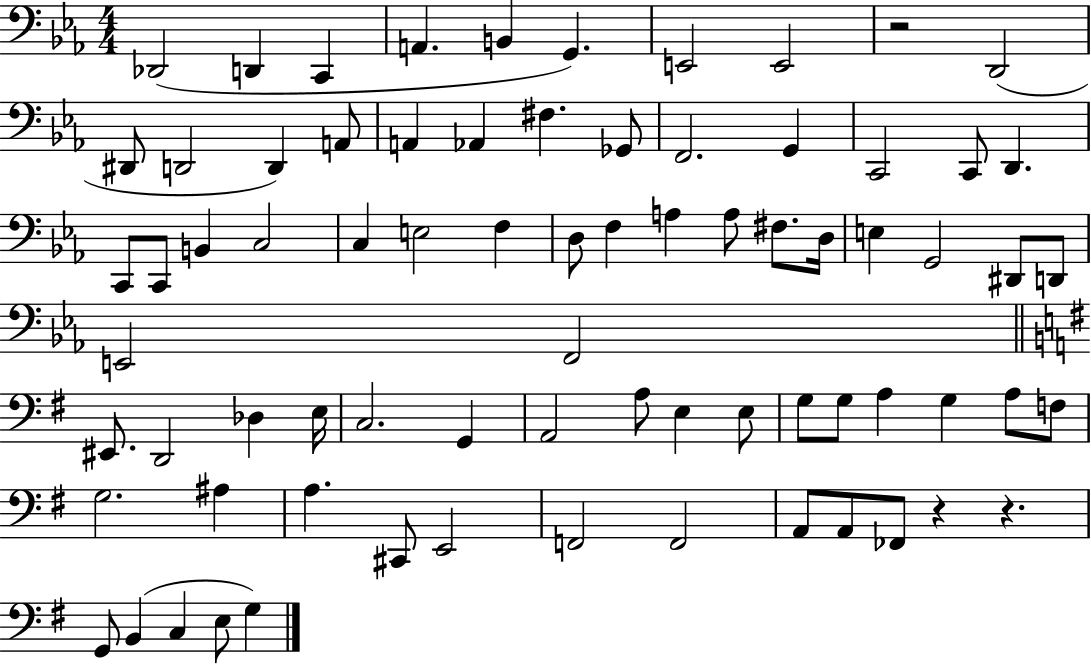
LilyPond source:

{
  \clef bass
  \numericTimeSignature
  \time 4/4
  \key ees \major
  des,2( d,4 c,4 | a,4. b,4 g,4.) | e,2 e,2 | r2 d,2( | \break dis,8 d,2 d,4) a,8 | a,4 aes,4 fis4. ges,8 | f,2. g,4 | c,2 c,8 d,4. | \break c,8 c,8 b,4 c2 | c4 e2 f4 | d8 f4 a4 a8 fis8. d16 | e4 g,2 dis,8 d,8 | \break e,2 f,2 | \bar "||" \break \key g \major eis,8. d,2 des4 e16 | c2. g,4 | a,2 a8 e4 e8 | g8 g8 a4 g4 a8 f8 | \break g2. ais4 | a4. cis,8 e,2 | f,2 f,2 | a,8 a,8 fes,8 r4 r4. | \break g,8 b,4( c4 e8 g4) | \bar "|."
}